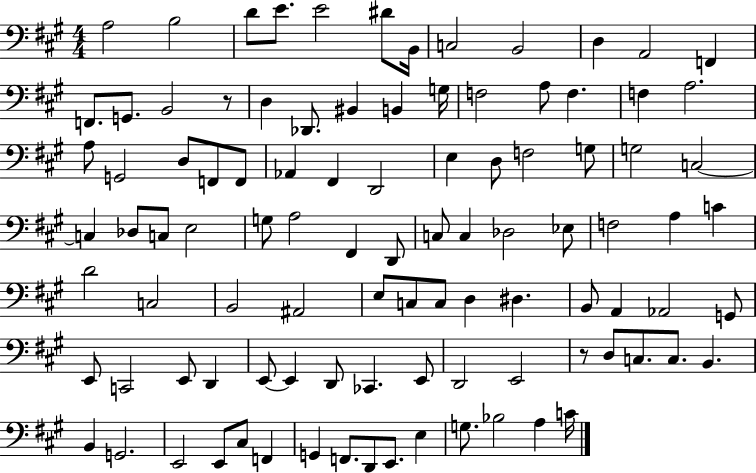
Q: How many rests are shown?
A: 2